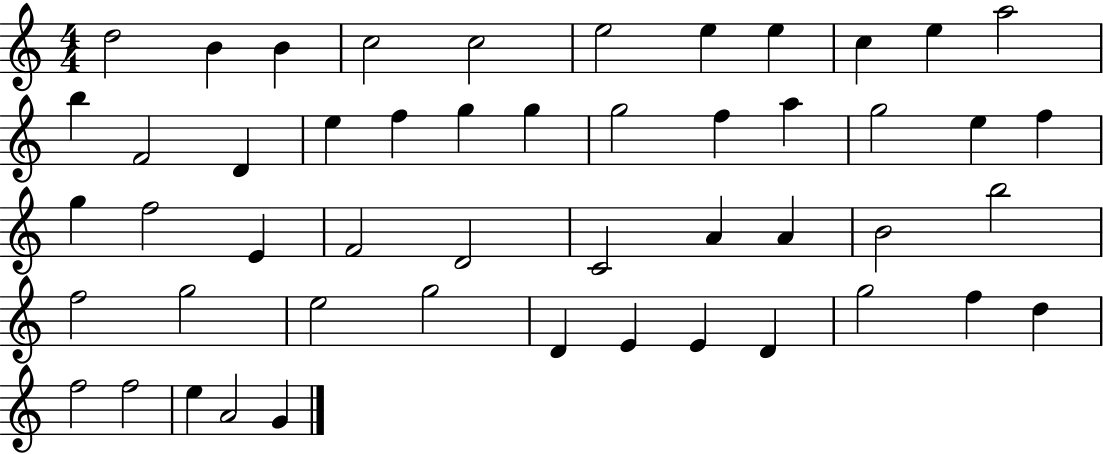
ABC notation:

X:1
T:
M:4/4
L:1/8
K:C
d4 B2 B2 | c4 c4 | e4 e2 e2 | c2 e2 a4 |
b2 F4 D2 | e2 f2 g2 g2 | g4 f2 a2 | g4 e2 f2 |
g2 f4 E2 | F4 D4 | C4 A2 A2 | B4 b4 |
f4 g4 | e4 g4 | D2 E2 E2 D2 | g4 f2 d2 |
f4 f4 | e2 A4 G2 |]